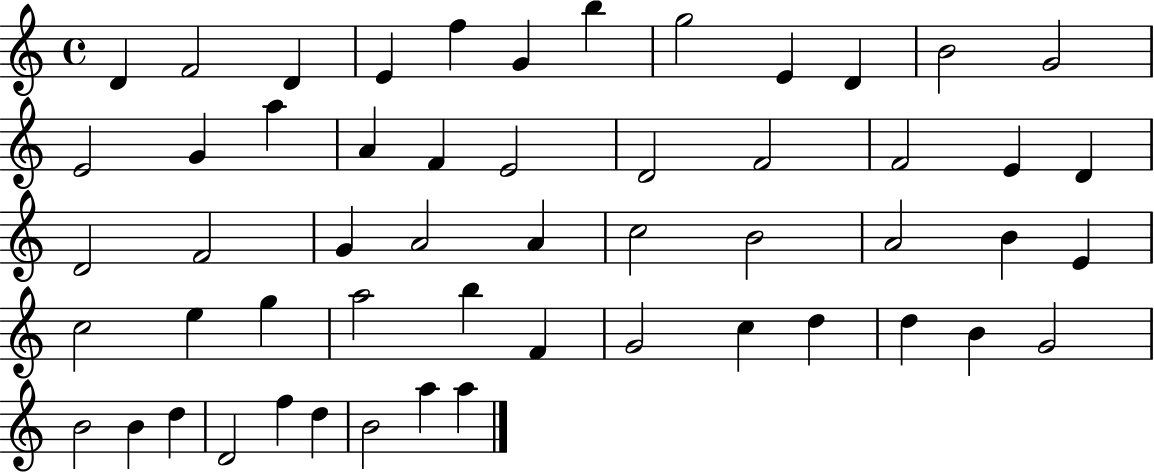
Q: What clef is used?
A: treble